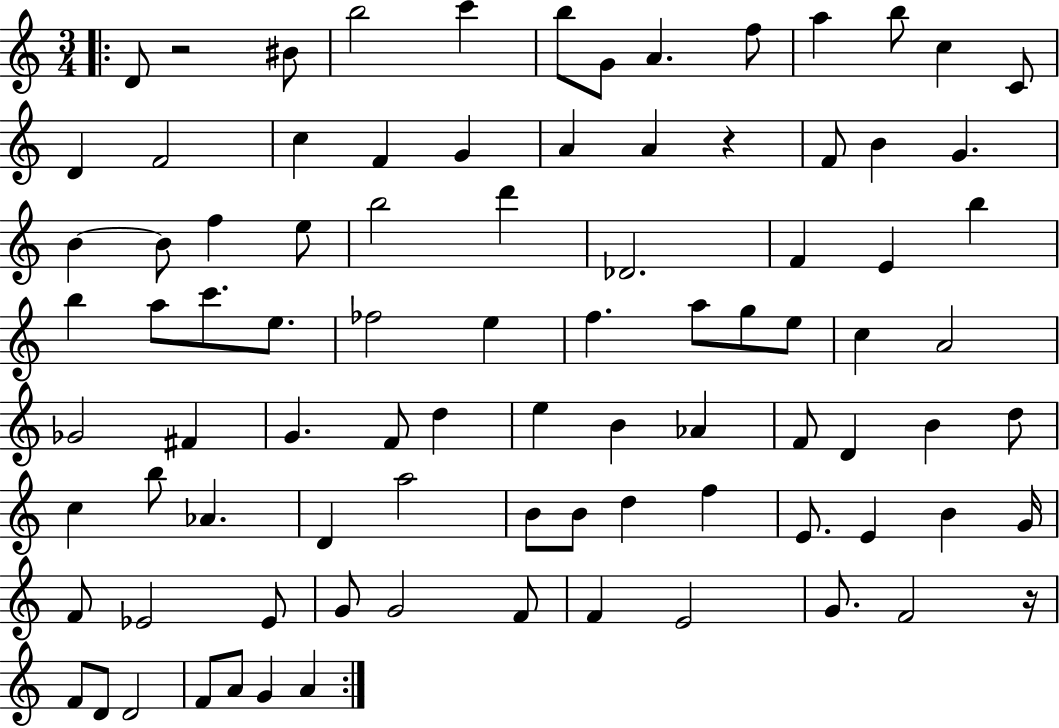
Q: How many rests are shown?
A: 3